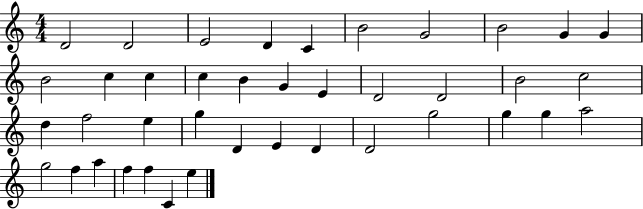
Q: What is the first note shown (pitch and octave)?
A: D4